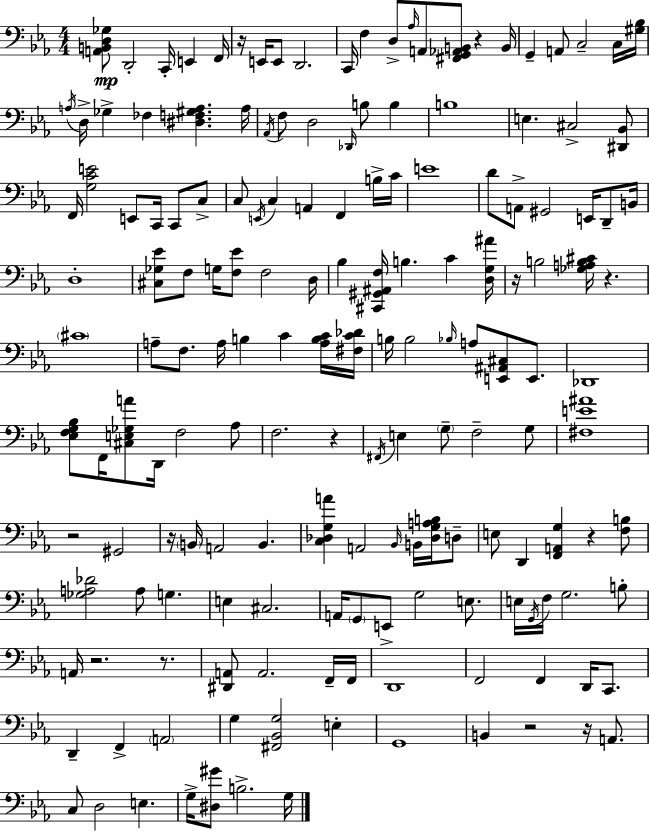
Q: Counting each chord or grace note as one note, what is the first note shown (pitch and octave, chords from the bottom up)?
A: [A2,B2,D3,Gb3]